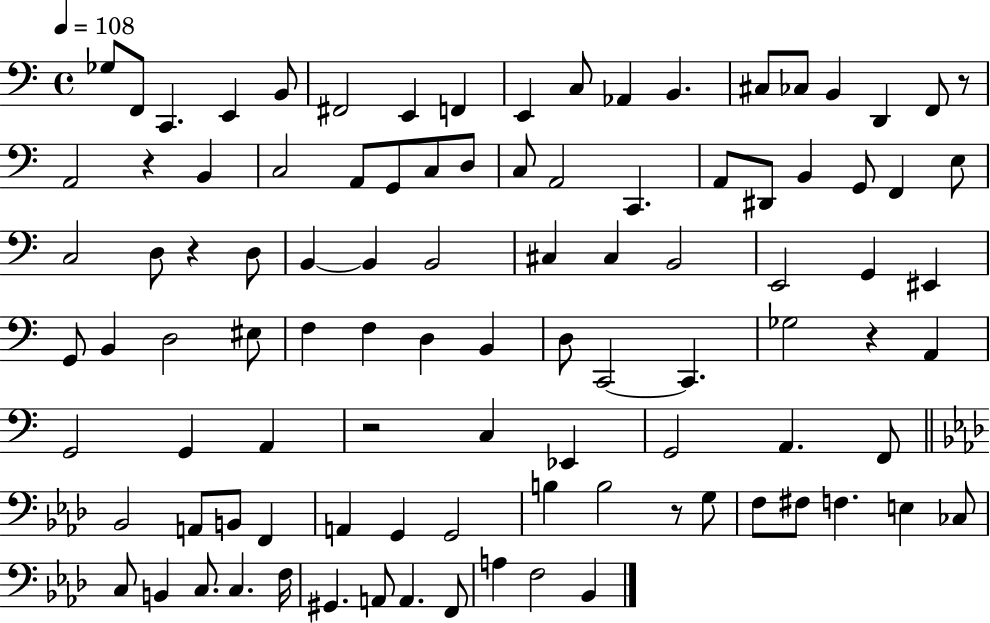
X:1
T:
M:C
L:1/8
Q:1/4=108
K:C clef=bass
_G, F,, C,,3 E,,2 B,, | ^F,,4 E,,2 =F,,2 | E,,2 C, _A,,2 B,,3 | ^C, _C, B,,2 D,,2 F,, z |
A,,4 z2 B,,2 | C,4 A,, G,, C, D, | C, A,,4 C,,3 | A,, ^D,, B,,2 G,, F,,2 E, |
C,4 D, z2 D, | B,,2- B,,2 B,,4 | ^C,2 ^C,2 B,,4 | E,,4 G,,2 ^E,,2 |
G,, B,,2 D,4 ^E, | F,2 F,2 D,2 B,,2 | D, C,,4- C,,3 | _G,4 z2 A,,2 |
G,,4 G,,2 A,,2 | z4 C,2 _E,,2 | G,,4 A,,3 F,, ||
K:Fm clef=bass
B,,4 =A,, =B,, F,,2 | =A,,2 G,,2 G,,4 | =B,2 =B,4 z G, | F, ^F, =F,3 =E,2 _C, |
C, =B,,2 C,3/2 C,3 F,/2 | ^G,,3 =A,, =A,,3 F,, | =A,2 F,4 B,,2 |]